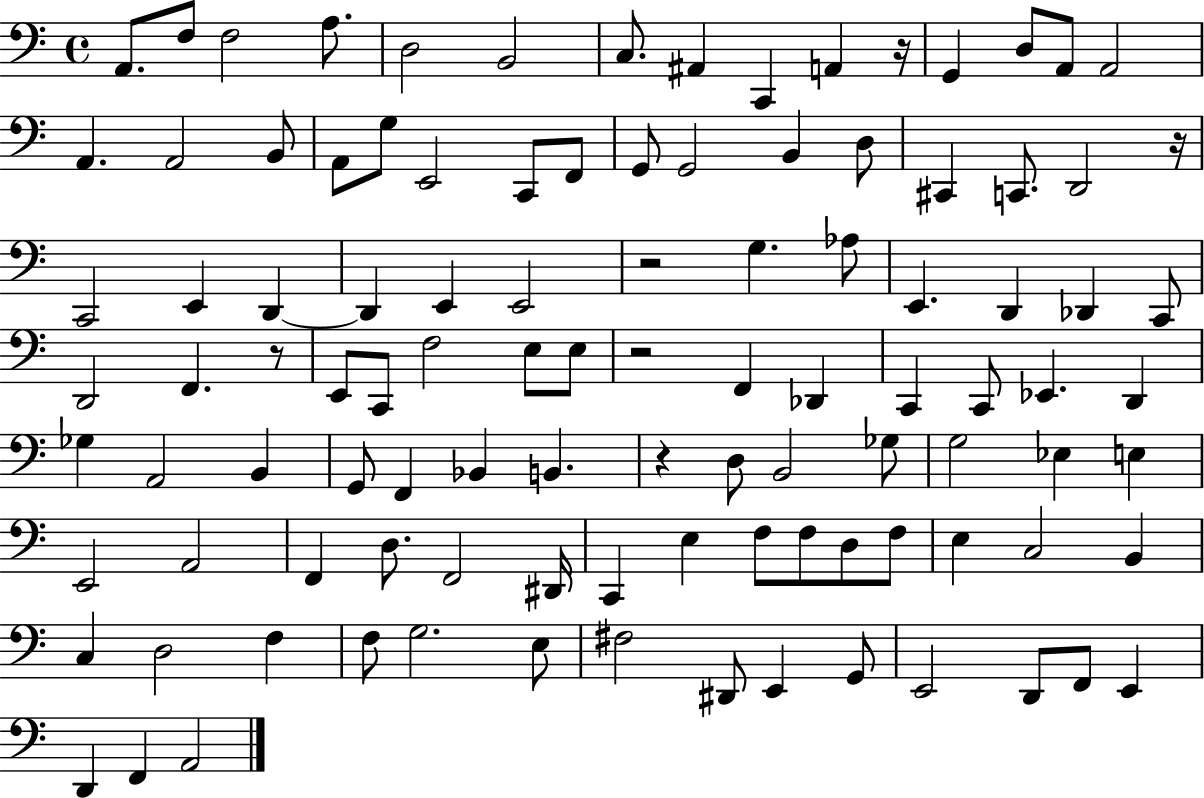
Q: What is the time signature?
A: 4/4